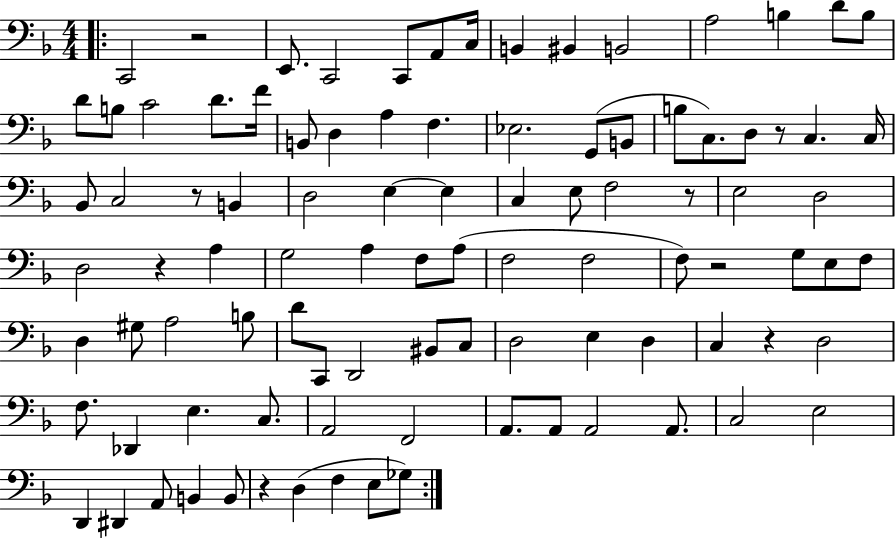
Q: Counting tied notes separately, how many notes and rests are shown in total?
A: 96